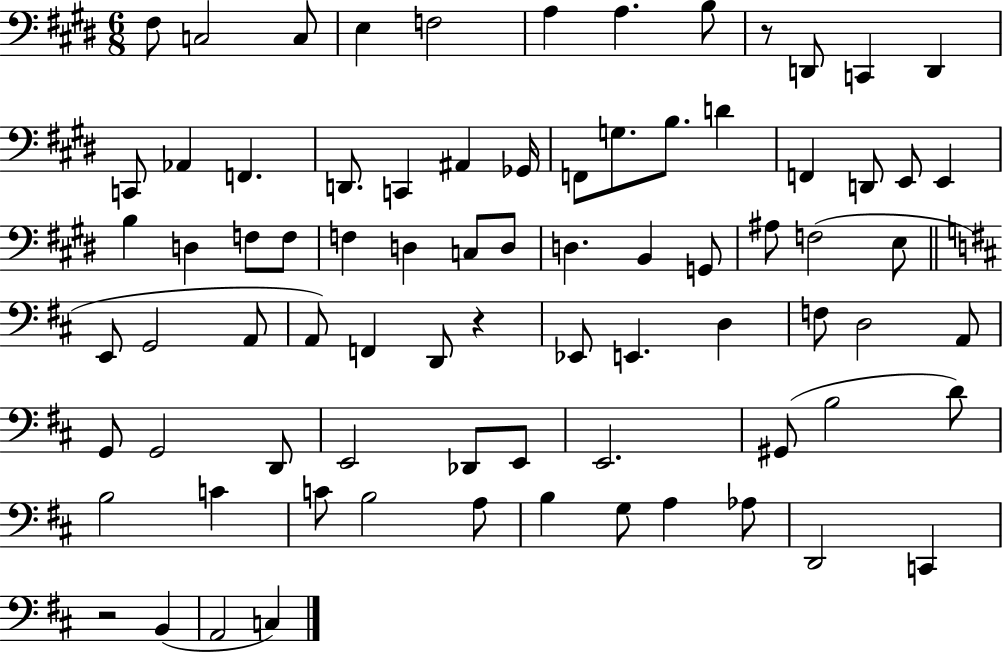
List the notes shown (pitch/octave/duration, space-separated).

F#3/e C3/h C3/e E3/q F3/h A3/q A3/q. B3/e R/e D2/e C2/q D2/q C2/e Ab2/q F2/q. D2/e. C2/q A#2/q Gb2/s F2/e G3/e. B3/e. D4/q F2/q D2/e E2/e E2/q B3/q D3/q F3/e F3/e F3/q D3/q C3/e D3/e D3/q. B2/q G2/e A#3/e F3/h E3/e E2/e G2/h A2/e A2/e F2/q D2/e R/q Eb2/e E2/q. D3/q F3/e D3/h A2/e G2/e G2/h D2/e E2/h Db2/e E2/e E2/h. G#2/e B3/h D4/e B3/h C4/q C4/e B3/h A3/e B3/q G3/e A3/q Ab3/e D2/h C2/q R/h B2/q A2/h C3/q